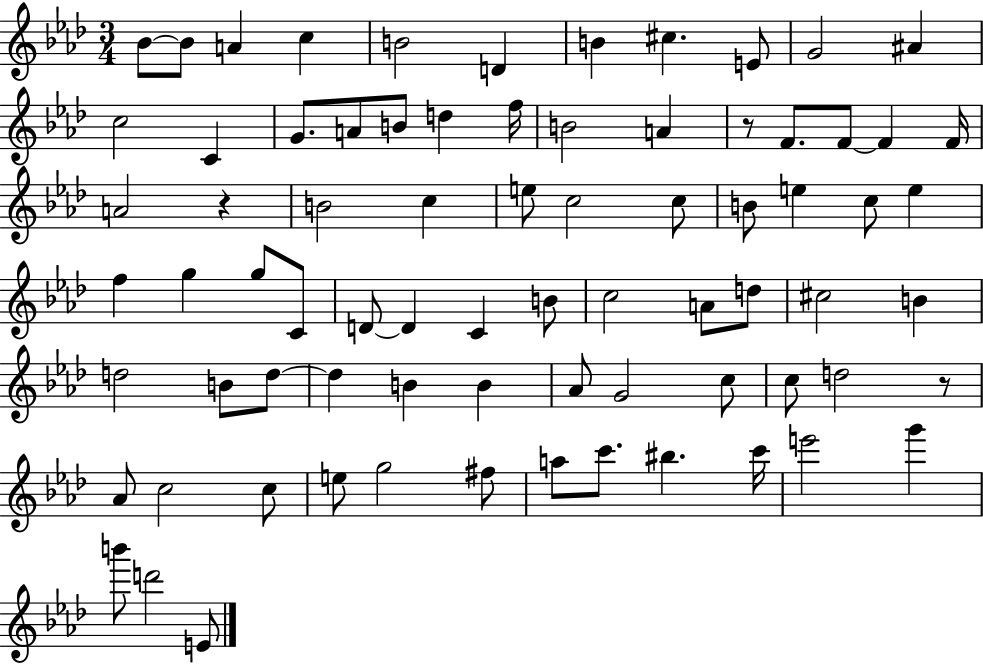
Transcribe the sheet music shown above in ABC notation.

X:1
T:
M:3/4
L:1/8
K:Ab
B- B =A2 c2 | =B4 =D2 | =B2 ^c3 =E | G4 ^A2 |
c4 C2 | G3/2 =A =B =d2 f/2 | =B4 =A2 | z F3/2 F- F2 F/2 |
=A4 z2 | =B4 c2 | =e c4 c | =B =e2 c =e2 |
f2 g2 g C | =D- =D2 C2 =B | c4 =A =d | ^c4 =B2 |
=d4 =B =d- | =d2 =B2 =B2 | A G4 c | c =d4 z |
A c4 c | =e g4 ^f | =a c'3/2 ^b3 c'/2 | =e'4 g'2 |
=b' =d'4 =E |]